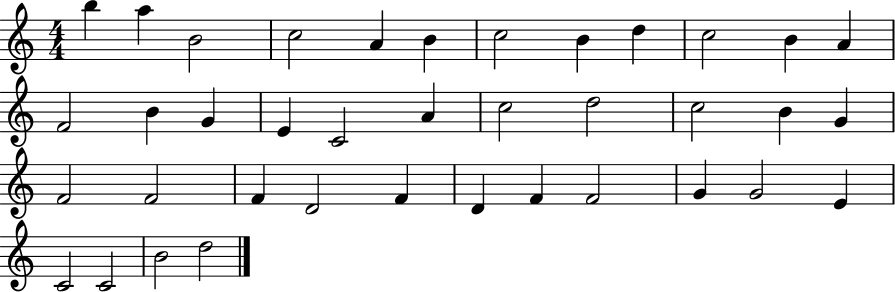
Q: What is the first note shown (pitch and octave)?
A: B5